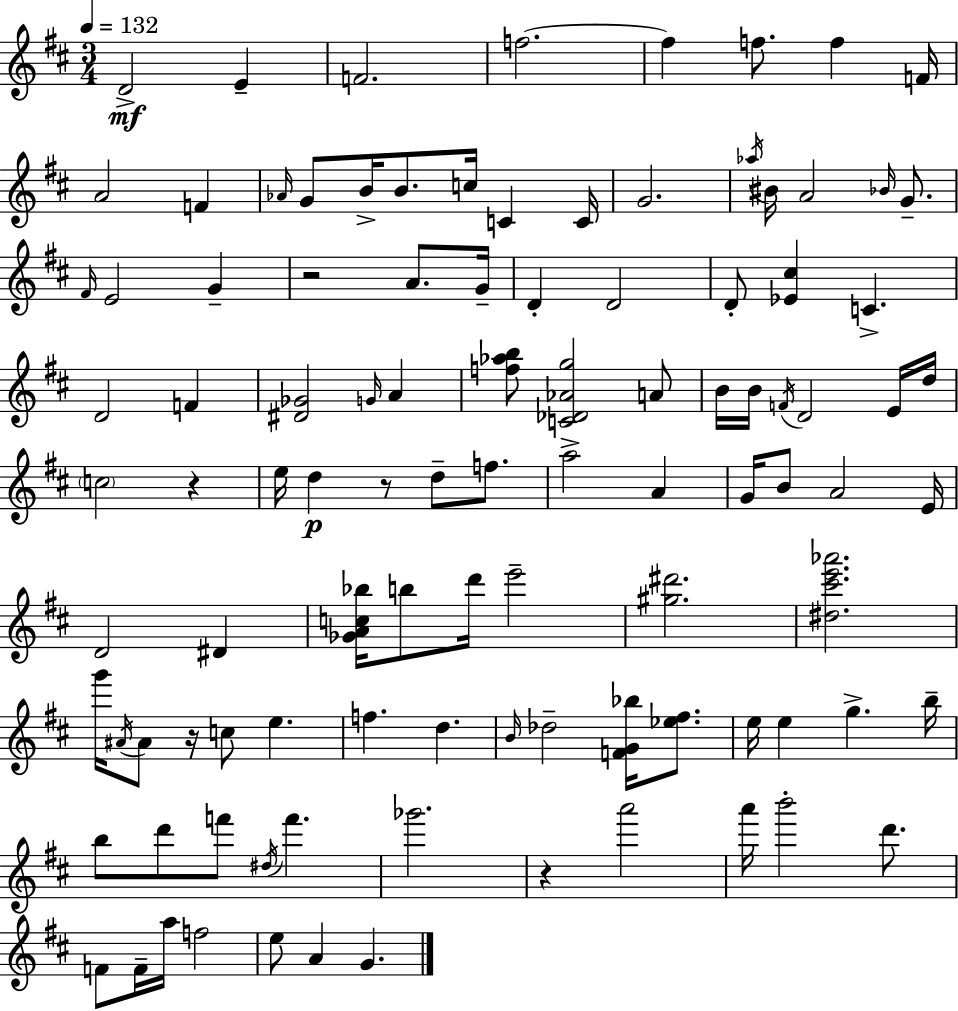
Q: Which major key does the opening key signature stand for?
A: D major